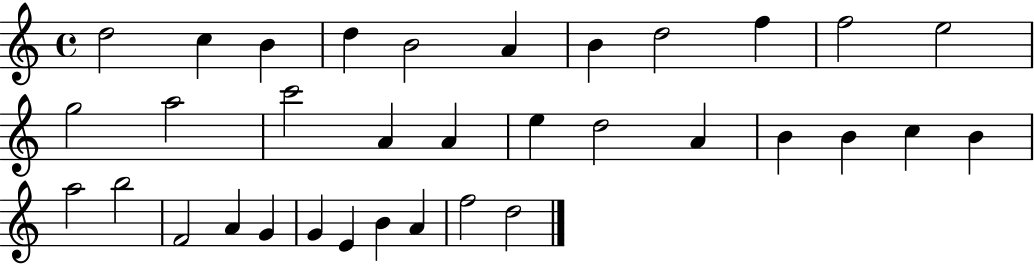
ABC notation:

X:1
T:
M:C
L:1/8
K:C
d4 c2 B2 | d2 B4 A2 | B2 d4 f2 | f4 e4 |
g4 a4 | c'4 A2 A2 | e2 d4 A2 | B2 B2 c2 B2 |
a4 b4 | F4 A2 G2 | G2 E2 B2 A2 | f4 d4 |]